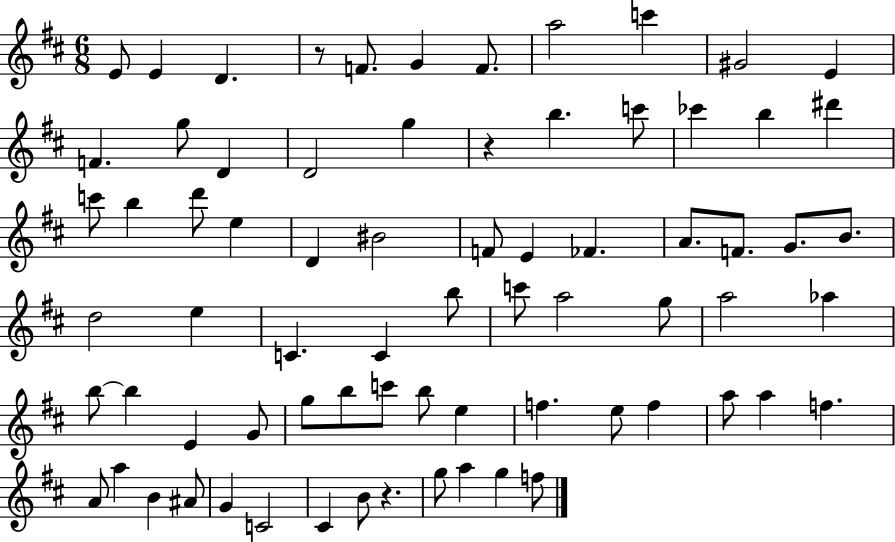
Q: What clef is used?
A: treble